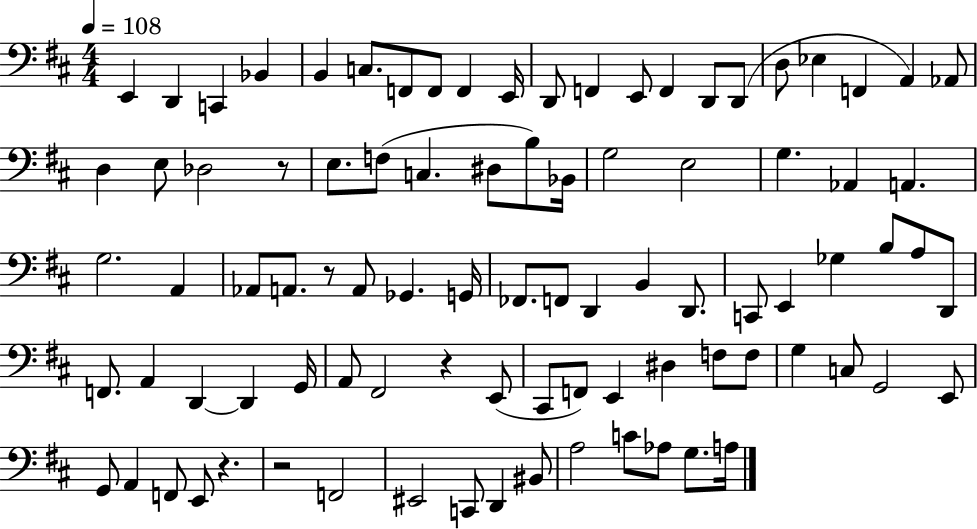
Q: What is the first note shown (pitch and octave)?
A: E2